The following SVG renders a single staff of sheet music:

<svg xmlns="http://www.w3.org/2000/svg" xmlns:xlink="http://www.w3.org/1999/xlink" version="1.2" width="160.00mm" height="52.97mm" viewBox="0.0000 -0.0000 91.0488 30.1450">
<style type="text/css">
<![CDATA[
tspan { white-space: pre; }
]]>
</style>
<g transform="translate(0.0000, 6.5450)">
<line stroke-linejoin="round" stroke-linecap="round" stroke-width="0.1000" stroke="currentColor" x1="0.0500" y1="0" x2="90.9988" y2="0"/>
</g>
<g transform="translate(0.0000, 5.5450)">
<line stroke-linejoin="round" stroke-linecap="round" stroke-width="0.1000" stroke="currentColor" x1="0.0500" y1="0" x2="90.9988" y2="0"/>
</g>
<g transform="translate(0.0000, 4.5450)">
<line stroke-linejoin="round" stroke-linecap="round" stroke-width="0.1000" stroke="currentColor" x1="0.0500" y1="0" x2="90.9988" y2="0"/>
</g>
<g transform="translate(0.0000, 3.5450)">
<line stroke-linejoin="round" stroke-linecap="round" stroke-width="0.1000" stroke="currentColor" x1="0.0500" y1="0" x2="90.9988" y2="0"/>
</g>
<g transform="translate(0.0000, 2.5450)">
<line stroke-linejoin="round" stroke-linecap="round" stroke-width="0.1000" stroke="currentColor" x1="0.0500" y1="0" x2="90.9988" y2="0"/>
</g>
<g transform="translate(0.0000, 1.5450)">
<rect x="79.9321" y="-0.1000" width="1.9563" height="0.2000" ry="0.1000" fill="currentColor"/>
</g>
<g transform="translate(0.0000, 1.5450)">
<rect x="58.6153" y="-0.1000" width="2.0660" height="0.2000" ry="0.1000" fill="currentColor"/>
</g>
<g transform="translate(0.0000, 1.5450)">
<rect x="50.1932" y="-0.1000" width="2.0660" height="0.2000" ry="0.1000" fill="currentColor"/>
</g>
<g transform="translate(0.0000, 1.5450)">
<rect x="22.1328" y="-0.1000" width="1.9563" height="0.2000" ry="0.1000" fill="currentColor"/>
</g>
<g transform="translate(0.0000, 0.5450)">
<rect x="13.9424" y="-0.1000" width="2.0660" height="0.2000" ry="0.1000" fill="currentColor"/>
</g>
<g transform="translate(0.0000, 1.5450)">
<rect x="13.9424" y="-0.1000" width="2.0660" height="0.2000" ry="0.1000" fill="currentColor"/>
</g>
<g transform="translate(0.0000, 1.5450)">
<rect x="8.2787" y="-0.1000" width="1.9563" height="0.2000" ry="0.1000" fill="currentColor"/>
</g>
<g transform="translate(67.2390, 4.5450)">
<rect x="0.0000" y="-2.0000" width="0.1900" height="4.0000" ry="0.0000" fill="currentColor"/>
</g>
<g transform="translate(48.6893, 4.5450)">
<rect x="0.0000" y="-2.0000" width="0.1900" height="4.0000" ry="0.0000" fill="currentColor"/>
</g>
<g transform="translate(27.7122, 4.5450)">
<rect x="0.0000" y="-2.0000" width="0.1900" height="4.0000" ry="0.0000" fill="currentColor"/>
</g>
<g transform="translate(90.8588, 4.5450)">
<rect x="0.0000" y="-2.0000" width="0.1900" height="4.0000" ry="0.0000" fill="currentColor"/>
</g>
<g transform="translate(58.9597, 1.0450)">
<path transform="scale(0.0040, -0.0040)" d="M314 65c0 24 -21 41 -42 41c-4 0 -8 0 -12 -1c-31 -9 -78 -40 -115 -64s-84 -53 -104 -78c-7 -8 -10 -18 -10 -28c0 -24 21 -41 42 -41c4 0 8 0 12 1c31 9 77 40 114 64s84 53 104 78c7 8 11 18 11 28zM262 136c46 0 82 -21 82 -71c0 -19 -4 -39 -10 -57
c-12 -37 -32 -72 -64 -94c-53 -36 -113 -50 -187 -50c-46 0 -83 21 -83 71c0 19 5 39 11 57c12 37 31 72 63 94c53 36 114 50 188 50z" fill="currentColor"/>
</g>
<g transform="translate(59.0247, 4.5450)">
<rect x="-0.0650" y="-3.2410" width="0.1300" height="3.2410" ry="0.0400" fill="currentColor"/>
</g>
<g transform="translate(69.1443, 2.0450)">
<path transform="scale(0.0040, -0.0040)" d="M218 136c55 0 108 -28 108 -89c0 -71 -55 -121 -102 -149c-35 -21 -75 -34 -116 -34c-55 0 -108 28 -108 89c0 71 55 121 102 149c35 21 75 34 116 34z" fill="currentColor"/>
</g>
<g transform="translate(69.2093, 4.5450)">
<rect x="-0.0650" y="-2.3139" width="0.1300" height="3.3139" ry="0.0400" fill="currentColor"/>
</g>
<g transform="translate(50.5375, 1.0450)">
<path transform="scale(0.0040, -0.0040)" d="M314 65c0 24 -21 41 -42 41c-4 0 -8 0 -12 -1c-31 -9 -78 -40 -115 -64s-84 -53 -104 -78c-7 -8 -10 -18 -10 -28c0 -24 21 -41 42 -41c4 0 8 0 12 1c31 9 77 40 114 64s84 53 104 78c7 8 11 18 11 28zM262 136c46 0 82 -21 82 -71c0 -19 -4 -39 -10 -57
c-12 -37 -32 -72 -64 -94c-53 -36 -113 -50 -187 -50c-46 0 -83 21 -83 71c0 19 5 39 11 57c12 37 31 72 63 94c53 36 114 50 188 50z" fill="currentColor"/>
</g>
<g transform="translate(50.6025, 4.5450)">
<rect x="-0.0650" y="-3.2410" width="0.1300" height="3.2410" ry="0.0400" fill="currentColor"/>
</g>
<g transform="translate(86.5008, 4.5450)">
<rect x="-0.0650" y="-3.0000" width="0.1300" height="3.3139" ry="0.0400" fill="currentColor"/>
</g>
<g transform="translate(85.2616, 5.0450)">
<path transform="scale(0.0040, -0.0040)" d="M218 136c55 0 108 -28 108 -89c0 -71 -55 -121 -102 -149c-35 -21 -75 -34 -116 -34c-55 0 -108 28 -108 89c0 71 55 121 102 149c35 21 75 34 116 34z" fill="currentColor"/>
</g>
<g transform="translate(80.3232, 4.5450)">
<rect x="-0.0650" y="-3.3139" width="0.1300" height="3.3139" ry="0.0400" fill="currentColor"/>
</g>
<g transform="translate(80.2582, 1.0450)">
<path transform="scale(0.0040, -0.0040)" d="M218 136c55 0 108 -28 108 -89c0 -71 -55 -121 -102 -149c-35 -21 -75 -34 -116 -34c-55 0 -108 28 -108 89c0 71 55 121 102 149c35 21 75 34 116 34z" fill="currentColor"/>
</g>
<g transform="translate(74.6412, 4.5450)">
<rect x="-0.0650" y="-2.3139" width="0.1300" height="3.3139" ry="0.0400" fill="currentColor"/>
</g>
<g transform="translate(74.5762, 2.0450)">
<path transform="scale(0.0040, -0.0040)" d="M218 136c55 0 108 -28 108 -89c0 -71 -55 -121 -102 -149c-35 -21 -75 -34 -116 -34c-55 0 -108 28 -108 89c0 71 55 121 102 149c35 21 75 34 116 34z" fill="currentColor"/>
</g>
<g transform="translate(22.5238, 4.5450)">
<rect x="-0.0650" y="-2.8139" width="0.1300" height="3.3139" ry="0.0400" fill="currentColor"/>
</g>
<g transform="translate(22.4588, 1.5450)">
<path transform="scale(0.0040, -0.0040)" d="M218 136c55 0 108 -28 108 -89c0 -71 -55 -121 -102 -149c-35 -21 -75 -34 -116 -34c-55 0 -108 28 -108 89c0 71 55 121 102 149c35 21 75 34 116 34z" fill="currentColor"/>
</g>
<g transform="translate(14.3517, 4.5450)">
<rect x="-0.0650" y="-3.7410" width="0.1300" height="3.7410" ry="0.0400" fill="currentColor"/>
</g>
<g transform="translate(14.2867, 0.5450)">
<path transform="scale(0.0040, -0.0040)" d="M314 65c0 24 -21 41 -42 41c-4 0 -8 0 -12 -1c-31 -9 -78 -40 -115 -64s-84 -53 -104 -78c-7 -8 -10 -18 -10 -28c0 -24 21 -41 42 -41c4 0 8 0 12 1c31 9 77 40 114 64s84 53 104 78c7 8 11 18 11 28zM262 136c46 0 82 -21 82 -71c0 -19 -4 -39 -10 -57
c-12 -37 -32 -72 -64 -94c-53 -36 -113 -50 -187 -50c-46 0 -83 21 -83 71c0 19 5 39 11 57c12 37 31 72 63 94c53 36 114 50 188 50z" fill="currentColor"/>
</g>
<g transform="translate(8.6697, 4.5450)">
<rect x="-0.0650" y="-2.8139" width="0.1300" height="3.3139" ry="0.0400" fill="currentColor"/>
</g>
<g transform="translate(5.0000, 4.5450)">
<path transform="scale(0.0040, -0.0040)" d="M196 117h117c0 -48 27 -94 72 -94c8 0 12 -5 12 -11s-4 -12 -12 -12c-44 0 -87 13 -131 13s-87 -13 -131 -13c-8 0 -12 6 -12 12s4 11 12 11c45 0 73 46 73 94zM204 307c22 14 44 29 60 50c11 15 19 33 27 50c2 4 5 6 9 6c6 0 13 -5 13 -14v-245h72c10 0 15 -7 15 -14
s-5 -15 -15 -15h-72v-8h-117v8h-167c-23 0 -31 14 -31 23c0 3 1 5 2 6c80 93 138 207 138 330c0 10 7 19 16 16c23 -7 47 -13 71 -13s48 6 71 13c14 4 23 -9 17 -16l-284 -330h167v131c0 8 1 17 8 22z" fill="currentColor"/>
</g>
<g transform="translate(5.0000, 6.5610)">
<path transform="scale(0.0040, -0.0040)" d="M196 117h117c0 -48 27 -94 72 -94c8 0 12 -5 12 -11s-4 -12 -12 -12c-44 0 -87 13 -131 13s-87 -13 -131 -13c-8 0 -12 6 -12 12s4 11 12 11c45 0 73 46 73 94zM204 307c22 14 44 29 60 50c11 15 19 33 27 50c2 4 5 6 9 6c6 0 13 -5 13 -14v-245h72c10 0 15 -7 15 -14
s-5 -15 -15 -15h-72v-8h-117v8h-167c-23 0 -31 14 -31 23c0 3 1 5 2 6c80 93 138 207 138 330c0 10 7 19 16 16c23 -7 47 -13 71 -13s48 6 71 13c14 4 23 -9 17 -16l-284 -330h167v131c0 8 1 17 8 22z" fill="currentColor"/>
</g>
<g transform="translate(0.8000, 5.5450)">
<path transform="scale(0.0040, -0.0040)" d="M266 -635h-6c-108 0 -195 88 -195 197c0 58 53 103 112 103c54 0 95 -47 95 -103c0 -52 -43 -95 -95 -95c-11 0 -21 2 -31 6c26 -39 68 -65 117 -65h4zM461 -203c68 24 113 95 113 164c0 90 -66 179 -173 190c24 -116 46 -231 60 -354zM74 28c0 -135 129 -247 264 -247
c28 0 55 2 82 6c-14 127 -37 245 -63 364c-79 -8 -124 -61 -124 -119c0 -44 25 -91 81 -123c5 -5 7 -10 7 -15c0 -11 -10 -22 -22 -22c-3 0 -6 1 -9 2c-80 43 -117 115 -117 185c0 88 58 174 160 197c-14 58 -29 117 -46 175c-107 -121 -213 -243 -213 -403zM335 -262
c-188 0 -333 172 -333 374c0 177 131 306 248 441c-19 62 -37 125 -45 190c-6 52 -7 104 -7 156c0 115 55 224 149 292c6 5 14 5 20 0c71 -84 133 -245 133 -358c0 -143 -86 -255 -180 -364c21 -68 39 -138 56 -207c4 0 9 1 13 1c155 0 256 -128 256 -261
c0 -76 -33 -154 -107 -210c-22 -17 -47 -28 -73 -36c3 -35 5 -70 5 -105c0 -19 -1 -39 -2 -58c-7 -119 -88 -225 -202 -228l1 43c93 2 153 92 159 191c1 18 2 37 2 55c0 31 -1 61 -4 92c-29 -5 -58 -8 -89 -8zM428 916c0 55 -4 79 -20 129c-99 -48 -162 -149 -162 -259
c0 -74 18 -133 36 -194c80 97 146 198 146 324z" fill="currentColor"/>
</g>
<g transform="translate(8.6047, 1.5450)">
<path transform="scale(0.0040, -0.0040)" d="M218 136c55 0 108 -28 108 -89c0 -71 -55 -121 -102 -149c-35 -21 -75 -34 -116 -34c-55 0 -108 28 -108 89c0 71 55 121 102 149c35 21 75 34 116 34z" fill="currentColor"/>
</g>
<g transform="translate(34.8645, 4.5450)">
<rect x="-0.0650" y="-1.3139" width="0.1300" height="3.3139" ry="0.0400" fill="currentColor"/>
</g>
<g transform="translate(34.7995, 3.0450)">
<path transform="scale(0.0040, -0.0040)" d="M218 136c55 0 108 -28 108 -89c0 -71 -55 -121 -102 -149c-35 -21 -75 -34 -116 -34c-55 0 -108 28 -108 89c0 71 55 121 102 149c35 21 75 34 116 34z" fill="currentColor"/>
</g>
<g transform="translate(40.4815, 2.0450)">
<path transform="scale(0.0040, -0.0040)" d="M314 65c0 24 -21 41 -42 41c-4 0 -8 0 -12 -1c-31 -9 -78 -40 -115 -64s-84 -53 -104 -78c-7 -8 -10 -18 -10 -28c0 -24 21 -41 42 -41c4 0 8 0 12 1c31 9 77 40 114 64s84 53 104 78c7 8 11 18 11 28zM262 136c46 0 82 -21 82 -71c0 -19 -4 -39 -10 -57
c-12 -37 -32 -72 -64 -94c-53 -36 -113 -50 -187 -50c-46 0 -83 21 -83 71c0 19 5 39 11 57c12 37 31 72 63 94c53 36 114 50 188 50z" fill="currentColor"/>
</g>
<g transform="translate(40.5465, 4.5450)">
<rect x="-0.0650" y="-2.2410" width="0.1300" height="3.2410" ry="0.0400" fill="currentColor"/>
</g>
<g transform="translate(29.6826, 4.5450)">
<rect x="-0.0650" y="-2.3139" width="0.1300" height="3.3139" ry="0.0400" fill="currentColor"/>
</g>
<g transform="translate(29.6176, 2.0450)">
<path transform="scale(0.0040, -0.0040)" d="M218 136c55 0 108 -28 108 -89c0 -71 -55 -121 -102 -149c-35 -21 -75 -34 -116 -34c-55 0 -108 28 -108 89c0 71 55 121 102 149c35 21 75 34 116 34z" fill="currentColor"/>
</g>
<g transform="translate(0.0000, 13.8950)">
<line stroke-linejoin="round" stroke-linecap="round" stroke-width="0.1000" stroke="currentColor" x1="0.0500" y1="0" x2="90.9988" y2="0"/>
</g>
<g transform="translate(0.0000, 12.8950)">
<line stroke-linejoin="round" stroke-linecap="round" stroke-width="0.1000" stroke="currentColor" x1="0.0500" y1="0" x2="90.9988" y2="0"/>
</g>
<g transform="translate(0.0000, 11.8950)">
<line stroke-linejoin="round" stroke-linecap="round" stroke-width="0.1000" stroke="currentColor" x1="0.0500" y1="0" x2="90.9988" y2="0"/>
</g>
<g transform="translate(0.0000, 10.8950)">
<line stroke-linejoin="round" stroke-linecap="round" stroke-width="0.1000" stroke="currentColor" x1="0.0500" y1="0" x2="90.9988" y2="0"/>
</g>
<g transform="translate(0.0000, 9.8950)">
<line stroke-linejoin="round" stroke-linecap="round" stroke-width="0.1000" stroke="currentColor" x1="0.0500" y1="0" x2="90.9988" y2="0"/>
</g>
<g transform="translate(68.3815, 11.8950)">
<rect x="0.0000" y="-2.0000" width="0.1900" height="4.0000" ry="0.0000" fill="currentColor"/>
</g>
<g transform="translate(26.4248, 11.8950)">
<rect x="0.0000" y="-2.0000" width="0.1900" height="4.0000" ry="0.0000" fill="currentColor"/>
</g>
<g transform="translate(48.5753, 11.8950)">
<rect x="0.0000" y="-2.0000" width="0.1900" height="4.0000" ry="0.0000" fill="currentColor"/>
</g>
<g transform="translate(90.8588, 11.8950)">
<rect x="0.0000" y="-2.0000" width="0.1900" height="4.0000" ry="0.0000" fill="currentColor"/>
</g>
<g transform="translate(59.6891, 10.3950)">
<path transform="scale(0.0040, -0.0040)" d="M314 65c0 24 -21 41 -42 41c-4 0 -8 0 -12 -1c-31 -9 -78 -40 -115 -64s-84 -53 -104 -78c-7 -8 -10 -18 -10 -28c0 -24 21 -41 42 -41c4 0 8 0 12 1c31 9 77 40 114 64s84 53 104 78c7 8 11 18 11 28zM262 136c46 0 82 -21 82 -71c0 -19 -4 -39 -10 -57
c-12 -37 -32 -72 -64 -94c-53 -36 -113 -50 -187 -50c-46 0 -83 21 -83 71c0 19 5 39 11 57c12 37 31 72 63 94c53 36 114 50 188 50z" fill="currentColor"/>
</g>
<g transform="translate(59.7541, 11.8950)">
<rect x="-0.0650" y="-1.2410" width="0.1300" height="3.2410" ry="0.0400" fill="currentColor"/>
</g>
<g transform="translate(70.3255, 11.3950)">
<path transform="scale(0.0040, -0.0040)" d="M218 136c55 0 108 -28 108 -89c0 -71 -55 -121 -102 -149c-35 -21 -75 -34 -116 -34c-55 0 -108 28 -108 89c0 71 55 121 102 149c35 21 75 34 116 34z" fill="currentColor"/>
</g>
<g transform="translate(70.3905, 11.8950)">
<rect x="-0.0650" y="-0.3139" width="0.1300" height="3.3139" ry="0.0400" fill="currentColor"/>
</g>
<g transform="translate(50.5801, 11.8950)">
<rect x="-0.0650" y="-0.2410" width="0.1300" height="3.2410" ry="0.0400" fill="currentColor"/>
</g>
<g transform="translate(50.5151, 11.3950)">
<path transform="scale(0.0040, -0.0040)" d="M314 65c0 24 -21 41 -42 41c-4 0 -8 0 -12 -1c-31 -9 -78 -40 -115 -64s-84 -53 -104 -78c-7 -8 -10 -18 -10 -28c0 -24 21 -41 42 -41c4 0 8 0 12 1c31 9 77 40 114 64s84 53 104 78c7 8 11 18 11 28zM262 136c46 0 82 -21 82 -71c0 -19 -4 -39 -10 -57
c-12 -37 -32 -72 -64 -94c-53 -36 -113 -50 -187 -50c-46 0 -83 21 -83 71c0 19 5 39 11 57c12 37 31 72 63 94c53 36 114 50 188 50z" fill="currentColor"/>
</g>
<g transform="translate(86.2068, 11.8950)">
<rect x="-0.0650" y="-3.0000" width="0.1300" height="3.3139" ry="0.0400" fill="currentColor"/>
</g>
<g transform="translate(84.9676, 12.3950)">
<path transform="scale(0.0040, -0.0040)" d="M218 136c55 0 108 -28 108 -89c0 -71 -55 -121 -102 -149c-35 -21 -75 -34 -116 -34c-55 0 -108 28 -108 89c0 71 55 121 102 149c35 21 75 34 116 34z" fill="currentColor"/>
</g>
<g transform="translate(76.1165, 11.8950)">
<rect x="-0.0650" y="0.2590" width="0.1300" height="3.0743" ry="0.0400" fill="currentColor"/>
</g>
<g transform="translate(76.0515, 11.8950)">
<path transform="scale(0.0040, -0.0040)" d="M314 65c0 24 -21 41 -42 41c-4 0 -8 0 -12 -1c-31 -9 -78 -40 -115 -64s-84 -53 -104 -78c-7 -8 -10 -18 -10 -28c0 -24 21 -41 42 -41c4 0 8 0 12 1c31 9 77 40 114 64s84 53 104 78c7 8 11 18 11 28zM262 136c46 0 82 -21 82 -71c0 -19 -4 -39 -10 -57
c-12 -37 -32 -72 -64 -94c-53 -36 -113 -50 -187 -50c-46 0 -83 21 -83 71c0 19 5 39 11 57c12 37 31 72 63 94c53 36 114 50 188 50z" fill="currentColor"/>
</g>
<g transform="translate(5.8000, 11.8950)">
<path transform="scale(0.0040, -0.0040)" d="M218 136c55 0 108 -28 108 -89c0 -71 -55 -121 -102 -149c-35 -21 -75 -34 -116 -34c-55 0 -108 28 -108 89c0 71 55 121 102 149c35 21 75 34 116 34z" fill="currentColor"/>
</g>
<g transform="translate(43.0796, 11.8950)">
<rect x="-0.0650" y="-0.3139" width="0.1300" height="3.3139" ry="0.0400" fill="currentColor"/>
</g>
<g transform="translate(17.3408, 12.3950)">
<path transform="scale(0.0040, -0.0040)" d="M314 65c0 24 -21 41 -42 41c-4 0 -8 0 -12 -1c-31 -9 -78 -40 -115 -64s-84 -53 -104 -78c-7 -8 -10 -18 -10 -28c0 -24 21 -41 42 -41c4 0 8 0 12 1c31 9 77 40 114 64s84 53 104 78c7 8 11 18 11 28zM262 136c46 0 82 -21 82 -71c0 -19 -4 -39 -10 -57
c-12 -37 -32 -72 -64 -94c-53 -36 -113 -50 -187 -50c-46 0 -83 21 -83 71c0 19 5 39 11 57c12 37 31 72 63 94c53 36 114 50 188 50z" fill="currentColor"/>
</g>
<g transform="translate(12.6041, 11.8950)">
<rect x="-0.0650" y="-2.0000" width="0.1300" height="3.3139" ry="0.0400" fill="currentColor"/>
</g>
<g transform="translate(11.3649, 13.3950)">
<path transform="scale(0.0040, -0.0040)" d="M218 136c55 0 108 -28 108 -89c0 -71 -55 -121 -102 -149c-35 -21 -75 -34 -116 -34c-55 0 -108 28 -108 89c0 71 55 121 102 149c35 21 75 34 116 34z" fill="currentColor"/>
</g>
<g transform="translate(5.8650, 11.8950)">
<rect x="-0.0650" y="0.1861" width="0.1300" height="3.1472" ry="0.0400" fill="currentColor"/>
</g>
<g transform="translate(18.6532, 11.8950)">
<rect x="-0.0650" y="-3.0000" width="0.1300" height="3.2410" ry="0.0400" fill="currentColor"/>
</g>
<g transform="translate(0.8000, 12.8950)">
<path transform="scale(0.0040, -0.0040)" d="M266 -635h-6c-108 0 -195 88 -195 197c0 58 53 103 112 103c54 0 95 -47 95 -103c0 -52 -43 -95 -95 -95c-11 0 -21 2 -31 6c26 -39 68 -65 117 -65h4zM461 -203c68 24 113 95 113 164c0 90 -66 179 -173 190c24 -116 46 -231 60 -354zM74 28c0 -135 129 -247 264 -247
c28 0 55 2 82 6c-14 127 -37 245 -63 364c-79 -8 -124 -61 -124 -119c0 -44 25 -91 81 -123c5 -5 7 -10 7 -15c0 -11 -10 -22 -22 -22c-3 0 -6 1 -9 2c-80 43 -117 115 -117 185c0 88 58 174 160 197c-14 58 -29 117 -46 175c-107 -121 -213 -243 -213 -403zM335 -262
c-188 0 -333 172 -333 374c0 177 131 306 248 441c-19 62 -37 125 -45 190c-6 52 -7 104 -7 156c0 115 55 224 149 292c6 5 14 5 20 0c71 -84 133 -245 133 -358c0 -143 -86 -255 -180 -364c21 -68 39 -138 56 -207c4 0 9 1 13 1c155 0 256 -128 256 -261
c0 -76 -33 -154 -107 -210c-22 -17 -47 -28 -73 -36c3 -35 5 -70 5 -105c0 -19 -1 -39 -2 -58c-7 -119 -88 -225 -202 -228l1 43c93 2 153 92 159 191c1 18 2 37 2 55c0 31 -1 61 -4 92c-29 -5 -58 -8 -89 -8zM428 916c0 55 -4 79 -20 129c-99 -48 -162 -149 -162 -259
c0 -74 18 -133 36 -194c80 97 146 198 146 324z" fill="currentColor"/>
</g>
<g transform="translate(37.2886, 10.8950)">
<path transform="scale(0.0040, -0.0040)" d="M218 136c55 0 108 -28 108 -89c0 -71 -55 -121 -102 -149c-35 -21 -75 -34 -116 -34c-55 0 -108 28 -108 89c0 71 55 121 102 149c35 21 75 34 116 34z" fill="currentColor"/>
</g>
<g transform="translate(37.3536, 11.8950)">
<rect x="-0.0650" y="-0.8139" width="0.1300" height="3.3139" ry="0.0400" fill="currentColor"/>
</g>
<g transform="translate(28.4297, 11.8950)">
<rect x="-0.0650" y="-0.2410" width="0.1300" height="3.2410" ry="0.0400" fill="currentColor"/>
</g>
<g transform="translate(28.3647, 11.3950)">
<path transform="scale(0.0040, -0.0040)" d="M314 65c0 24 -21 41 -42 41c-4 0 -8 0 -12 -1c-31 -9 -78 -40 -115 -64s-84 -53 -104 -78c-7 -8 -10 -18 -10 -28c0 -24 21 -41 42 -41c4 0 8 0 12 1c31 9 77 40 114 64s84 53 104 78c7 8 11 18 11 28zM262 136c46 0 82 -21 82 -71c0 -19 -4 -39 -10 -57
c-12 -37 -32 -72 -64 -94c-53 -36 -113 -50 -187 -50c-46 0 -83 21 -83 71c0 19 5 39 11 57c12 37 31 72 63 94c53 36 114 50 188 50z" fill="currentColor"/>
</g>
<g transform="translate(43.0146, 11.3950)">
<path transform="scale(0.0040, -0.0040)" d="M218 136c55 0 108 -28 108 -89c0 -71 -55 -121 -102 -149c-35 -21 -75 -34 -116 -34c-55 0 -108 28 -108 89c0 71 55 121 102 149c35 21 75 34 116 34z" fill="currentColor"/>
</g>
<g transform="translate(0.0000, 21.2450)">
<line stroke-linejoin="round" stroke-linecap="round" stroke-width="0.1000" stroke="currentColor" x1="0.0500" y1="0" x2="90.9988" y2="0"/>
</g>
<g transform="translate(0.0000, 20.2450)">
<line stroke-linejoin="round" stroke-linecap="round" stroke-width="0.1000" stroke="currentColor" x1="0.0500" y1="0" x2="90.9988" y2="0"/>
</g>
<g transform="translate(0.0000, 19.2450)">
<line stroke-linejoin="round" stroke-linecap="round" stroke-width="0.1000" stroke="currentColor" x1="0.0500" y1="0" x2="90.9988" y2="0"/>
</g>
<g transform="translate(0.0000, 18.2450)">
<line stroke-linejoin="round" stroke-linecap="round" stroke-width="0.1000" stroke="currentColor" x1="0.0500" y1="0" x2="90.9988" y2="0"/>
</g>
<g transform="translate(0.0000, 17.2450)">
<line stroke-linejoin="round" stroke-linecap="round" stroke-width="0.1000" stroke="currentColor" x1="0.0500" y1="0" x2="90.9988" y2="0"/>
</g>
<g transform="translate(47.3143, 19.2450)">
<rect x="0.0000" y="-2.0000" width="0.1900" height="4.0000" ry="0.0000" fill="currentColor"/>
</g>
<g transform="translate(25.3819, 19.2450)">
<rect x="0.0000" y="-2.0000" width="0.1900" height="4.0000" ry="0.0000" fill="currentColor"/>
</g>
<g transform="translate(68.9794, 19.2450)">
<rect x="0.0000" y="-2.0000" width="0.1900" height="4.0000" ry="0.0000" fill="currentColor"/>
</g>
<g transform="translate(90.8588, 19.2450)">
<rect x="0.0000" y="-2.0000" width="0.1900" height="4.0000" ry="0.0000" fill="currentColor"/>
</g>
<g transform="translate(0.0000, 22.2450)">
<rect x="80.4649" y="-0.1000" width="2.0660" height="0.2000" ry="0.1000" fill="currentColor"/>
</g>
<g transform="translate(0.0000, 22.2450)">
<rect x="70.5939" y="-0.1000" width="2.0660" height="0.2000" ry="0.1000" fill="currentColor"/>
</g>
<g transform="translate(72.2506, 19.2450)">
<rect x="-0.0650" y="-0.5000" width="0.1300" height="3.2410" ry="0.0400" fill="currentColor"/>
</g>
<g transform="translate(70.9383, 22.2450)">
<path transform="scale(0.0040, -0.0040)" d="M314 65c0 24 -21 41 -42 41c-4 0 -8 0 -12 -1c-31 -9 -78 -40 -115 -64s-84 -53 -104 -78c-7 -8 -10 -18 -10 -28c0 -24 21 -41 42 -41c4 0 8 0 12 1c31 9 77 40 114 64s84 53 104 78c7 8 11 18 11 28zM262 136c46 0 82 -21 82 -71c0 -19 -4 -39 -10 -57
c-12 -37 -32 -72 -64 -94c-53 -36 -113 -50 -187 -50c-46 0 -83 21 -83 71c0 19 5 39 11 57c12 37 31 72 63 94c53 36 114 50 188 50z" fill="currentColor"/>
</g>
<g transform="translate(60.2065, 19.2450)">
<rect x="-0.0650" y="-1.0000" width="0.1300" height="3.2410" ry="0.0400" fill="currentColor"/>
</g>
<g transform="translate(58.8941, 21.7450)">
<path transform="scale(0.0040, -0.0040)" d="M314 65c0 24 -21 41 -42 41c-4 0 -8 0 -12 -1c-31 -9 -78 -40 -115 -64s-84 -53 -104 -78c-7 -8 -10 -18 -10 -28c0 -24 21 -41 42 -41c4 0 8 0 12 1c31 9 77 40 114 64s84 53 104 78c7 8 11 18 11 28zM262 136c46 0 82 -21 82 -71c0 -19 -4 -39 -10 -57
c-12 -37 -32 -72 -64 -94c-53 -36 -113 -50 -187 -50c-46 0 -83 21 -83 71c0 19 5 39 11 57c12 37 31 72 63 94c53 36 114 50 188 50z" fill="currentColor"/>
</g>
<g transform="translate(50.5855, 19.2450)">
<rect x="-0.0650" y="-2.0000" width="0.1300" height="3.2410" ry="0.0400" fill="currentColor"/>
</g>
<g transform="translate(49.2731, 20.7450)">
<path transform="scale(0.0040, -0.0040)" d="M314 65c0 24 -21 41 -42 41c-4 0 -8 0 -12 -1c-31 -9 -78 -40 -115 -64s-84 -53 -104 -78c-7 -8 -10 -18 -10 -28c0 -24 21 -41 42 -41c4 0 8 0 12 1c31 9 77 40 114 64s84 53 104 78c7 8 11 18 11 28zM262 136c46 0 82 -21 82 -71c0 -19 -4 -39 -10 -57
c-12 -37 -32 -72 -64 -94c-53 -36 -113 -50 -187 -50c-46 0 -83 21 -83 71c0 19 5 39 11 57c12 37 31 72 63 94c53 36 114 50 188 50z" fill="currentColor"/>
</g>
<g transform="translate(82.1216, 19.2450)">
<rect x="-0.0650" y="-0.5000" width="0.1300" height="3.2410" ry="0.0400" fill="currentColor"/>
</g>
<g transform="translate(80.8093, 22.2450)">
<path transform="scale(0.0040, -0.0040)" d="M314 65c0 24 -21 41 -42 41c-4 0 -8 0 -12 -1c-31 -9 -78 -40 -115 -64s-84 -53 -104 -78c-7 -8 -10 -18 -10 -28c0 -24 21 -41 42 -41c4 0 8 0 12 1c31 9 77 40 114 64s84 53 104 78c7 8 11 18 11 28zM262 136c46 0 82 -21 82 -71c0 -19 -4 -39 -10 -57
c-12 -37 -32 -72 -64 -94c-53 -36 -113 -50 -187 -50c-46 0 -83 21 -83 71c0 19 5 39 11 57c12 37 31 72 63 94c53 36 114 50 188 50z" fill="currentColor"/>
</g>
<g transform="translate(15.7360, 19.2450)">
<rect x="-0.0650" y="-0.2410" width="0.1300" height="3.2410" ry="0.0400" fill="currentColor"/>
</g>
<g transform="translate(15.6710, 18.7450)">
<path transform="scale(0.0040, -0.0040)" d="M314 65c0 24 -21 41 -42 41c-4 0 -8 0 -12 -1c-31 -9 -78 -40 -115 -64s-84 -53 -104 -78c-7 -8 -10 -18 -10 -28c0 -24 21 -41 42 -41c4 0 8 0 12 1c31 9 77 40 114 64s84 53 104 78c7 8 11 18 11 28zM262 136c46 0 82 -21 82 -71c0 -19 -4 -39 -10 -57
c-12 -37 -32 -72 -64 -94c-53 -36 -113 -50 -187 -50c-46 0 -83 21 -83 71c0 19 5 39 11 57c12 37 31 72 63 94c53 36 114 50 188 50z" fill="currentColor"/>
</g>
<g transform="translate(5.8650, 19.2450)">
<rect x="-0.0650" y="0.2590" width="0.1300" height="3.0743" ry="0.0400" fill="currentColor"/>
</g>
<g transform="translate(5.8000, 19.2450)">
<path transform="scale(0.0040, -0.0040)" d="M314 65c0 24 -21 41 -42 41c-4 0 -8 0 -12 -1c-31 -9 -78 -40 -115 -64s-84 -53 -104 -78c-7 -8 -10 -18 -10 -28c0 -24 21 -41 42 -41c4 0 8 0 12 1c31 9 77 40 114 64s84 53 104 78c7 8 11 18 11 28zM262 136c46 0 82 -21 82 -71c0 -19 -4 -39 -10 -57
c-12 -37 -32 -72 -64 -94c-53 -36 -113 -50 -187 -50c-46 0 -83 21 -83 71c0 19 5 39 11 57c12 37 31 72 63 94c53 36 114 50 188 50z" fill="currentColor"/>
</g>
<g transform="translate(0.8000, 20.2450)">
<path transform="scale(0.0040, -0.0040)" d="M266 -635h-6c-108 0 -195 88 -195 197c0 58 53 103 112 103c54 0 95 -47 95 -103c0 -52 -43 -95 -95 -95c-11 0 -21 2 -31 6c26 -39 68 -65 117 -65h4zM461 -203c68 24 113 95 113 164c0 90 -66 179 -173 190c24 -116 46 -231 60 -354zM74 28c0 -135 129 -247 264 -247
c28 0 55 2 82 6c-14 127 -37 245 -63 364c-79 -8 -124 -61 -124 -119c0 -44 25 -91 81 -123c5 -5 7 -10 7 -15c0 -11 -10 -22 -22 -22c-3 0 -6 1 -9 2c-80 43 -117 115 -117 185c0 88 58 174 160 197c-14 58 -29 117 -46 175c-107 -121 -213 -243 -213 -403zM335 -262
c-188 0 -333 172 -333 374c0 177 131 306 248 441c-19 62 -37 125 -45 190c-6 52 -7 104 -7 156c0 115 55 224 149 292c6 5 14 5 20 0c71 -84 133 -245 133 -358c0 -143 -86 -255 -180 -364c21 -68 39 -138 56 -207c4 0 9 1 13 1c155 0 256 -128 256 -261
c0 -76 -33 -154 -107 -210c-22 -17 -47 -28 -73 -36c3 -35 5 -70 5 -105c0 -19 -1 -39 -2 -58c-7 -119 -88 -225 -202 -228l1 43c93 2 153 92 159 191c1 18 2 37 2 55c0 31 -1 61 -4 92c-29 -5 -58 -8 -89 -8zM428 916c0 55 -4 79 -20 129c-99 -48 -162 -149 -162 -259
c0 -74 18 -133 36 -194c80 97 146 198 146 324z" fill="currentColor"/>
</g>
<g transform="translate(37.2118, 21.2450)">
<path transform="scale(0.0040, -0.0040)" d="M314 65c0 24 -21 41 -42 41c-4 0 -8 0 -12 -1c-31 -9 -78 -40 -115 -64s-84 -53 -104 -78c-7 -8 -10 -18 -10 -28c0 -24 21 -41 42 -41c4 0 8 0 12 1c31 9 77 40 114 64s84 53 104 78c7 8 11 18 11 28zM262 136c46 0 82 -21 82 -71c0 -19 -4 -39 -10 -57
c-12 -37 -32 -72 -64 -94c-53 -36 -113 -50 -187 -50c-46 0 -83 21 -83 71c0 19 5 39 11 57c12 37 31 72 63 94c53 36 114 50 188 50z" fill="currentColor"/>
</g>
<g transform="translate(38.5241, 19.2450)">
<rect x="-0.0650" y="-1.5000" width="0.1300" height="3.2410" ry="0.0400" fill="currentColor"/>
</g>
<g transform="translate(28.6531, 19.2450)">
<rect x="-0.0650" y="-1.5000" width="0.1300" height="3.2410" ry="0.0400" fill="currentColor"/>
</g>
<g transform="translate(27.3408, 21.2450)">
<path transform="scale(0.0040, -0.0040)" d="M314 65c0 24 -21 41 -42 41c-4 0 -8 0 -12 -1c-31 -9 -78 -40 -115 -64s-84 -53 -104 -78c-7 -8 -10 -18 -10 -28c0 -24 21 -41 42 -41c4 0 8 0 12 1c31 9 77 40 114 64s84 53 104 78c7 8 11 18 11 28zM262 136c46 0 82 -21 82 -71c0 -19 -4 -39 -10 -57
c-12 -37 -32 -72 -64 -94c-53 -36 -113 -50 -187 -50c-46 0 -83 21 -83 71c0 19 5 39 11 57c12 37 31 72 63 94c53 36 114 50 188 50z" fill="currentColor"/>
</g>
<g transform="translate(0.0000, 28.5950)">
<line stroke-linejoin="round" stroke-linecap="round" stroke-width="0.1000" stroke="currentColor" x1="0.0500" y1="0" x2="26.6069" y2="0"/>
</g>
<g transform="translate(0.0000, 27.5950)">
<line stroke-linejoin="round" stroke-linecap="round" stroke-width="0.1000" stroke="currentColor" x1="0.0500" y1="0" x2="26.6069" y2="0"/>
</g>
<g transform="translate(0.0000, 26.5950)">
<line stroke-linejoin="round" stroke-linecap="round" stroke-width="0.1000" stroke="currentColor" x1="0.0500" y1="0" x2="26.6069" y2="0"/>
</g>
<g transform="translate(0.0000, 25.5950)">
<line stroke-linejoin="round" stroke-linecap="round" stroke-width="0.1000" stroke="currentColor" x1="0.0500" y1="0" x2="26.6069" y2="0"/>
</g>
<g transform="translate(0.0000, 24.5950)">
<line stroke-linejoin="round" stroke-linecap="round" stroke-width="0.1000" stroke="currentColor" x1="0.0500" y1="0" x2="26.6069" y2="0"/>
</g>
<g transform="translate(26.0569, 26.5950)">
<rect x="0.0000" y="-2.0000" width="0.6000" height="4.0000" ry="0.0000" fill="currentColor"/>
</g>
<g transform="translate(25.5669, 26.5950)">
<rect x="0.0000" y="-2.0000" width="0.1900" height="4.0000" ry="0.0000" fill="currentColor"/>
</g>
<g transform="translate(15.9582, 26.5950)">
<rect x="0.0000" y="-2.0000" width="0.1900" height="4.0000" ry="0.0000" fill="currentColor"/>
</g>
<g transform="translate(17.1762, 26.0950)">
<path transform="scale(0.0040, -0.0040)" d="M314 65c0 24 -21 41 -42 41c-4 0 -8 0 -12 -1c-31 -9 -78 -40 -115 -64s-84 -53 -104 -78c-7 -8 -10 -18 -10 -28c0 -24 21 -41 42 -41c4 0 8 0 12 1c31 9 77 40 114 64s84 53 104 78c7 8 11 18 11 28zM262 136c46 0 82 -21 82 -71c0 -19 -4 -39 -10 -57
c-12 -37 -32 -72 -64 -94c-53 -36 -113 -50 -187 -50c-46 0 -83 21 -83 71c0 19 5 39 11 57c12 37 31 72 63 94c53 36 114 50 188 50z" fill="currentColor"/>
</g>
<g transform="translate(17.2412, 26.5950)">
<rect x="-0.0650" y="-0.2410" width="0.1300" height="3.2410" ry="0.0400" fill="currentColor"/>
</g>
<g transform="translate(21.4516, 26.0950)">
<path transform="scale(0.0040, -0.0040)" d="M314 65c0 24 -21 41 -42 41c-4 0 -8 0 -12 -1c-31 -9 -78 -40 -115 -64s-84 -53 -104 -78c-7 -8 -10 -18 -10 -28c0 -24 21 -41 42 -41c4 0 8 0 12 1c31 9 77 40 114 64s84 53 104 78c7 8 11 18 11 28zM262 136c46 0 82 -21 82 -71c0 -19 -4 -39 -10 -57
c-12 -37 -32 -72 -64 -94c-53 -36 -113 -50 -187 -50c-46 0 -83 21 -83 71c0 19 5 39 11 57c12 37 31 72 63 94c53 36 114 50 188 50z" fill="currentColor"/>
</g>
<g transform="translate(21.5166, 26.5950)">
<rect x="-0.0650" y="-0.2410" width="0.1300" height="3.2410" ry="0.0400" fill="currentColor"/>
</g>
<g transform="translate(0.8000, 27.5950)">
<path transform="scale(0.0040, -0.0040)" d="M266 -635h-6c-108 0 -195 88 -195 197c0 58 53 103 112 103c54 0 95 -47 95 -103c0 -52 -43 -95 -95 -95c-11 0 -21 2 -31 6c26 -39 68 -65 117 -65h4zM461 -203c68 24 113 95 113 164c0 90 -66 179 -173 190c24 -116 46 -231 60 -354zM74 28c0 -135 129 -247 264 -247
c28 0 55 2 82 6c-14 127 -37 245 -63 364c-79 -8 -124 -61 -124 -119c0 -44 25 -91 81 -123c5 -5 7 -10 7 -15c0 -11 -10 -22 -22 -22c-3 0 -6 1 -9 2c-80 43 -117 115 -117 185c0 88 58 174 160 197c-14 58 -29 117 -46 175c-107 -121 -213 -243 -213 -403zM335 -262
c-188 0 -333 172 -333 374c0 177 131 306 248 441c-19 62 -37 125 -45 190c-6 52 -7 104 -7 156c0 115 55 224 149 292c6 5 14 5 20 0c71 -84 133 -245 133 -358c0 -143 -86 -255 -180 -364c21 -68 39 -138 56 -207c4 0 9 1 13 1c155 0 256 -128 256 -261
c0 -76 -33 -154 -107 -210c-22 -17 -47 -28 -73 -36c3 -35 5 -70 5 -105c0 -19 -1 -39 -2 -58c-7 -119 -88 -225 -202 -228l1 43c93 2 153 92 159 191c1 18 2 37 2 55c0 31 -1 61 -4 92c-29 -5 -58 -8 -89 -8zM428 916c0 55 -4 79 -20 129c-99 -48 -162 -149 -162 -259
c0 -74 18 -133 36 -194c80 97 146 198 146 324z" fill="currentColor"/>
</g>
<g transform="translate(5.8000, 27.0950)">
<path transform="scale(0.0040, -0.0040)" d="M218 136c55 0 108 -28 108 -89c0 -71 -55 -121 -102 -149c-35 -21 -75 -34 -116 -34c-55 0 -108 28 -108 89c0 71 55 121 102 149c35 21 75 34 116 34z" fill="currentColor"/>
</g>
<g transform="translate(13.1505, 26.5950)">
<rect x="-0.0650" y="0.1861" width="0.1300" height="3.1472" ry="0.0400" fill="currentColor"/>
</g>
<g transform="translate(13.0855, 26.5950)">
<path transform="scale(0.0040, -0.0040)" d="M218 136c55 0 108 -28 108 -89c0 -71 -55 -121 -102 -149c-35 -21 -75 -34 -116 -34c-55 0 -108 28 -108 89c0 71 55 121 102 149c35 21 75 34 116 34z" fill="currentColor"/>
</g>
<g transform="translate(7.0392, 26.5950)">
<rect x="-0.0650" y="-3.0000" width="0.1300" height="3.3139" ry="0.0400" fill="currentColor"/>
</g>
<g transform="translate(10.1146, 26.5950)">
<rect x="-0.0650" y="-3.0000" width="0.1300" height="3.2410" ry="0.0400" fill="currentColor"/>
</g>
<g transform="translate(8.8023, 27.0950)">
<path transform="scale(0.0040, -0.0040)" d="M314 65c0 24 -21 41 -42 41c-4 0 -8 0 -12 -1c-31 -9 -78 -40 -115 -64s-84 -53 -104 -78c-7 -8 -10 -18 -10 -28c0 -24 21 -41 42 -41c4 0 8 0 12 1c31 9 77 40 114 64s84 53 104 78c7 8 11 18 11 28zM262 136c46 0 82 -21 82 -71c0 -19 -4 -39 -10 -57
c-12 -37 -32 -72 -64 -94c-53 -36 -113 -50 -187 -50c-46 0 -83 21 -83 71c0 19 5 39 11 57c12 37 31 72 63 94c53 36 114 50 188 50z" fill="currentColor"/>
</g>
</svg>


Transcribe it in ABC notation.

X:1
T:
M:4/4
L:1/8
K:C
a2 c'4 a2 | g2 e2 g4 | b4 b4 | g2 g2 b2 A2 |
B2 F2 A4 | c4 d2 c2 | c4 e4 | c2 B4 A2 |
B4 c4 | E4 E4 | F4 D4 | C4 C4 |
A2 A4 B2 | c4 c4 |]